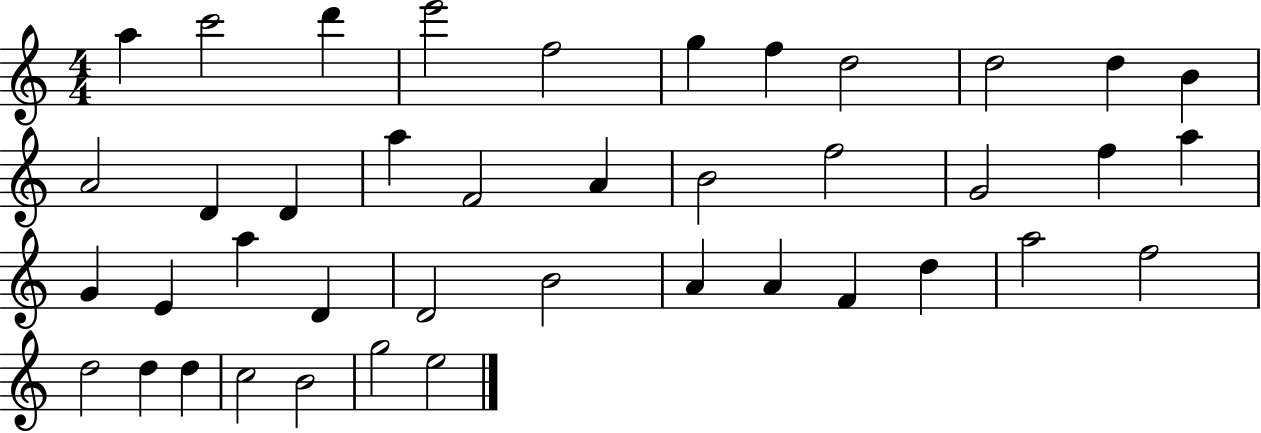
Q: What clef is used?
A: treble